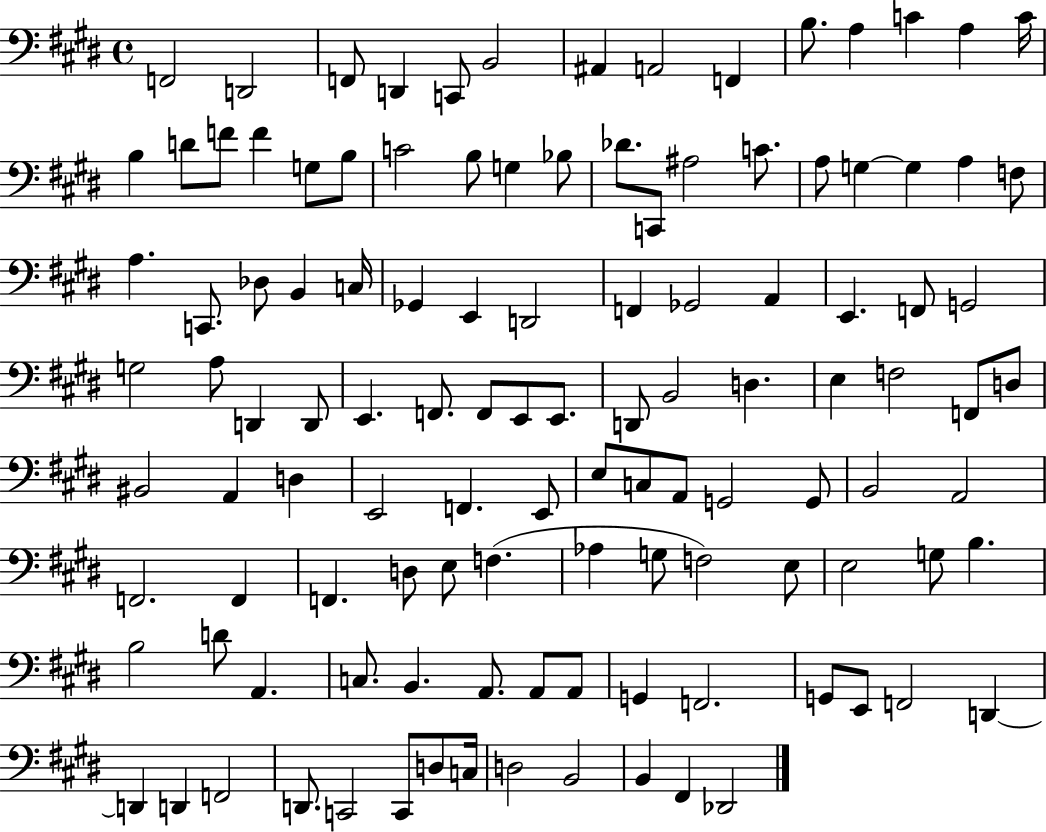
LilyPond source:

{
  \clef bass
  \time 4/4
  \defaultTimeSignature
  \key e \major
  f,2 d,2 | f,8 d,4 c,8 b,2 | ais,4 a,2 f,4 | b8. a4 c'4 a4 c'16 | \break b4 d'8 f'8 f'4 g8 b8 | c'2 b8 g4 bes8 | des'8. c,8 ais2 c'8. | a8 g4~ g4 a4 f8 | \break a4. c,8. des8 b,4 c16 | ges,4 e,4 d,2 | f,4 ges,2 a,4 | e,4. f,8 g,2 | \break g2 a8 d,4 d,8 | e,4. f,8. f,8 e,8 e,8. | d,8 b,2 d4. | e4 f2 f,8 d8 | \break bis,2 a,4 d4 | e,2 f,4. e,8 | e8 c8 a,8 g,2 g,8 | b,2 a,2 | \break f,2. f,4 | f,4. d8 e8 f4.( | aes4 g8 f2) e8 | e2 g8 b4. | \break b2 d'8 a,4. | c8. b,4. a,8. a,8 a,8 | g,4 f,2. | g,8 e,8 f,2 d,4~ | \break d,4 d,4 f,2 | d,8. c,2 c,8 d8 c16 | d2 b,2 | b,4 fis,4 des,2 | \break \bar "|."
}